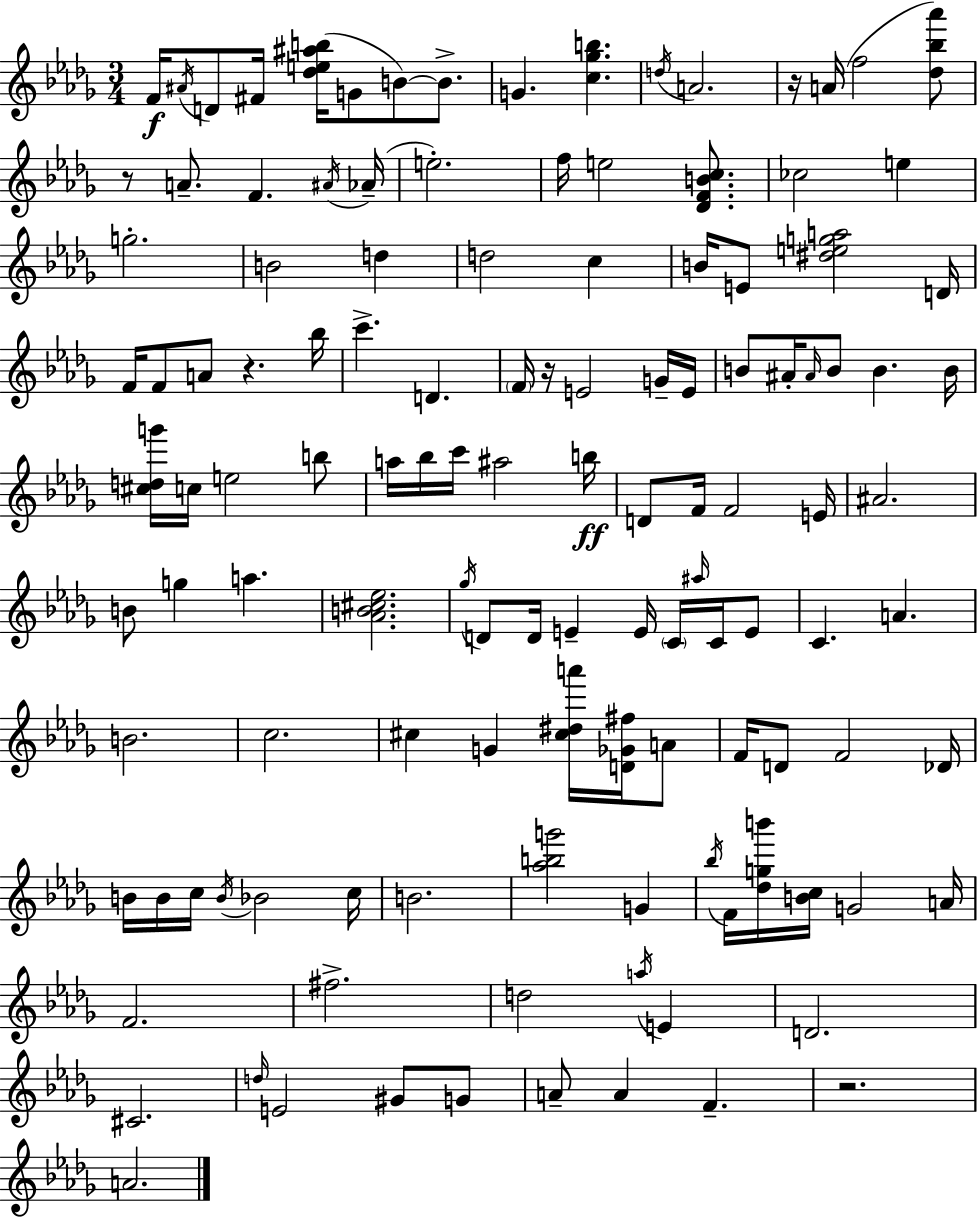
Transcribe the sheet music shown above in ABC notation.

X:1
T:
M:3/4
L:1/8
K:Bbm
!f!F/2 {/^A/2} =D ^F/2 ([_d=e^a=b]/2 =G =B-) !accent!=B3/2 | =G3 [c_g=b]3 | {/=d/2} =A6 | z/2 (=A/2 f4 [db_a']) |
z !tenuto!=A3/2 F3 {/^A/2} (!tenuto!_A/2 | .=e6) | f/2 =e4 [DF=Bc]3/2 | _c4 =e2 |
.=g6 | =B4 =d2 | =d4 c2 | =B/2 =E [^d=e=g=a]4 =D/2 |
F/2 F =A z3 b/2 | !accent!c'3 =D3 | F/2 z/2 =E4 !tenuto!=G/2 =E/2 | =B .^A/2 {^A/2} =B =B3 =B/2 |
[^c=d=g']/2 =c/2 =e4 =b | =a/2 b/2 c'/2 ^a4 !ff!=b/2 | =D F/2 F4 =E/2 | ^A6 |
=B =g2 =a3 | [A=B^ce]6 | {/g/2} =D =D/2 !tenuto!=E2 =E/2 C/2 {^a/2} C/2 =E | C3 =A3 |
=B6 | c6 | ^c2 =G2 [^c^d=a']/2 [=D_G^f]/2 =A | F/2 =D F4 _D/2 |
=B/2 =B/2 c/2 {/=B/2} _B4 c/2 | =B6 | [a=b=g']4 =G2 | {/b/2} F/2 [d=g=b']/2 [=Bc]/2 =G4 =A/2 |
F6 | !accent!^f6 | =d4 {/=a/2} =E2 | =D6 |
^C6 | {=d/2} =E4 ^G =G | !tenuto!=A =A2 !tenuto!F3 | z6 |
=A6 |]